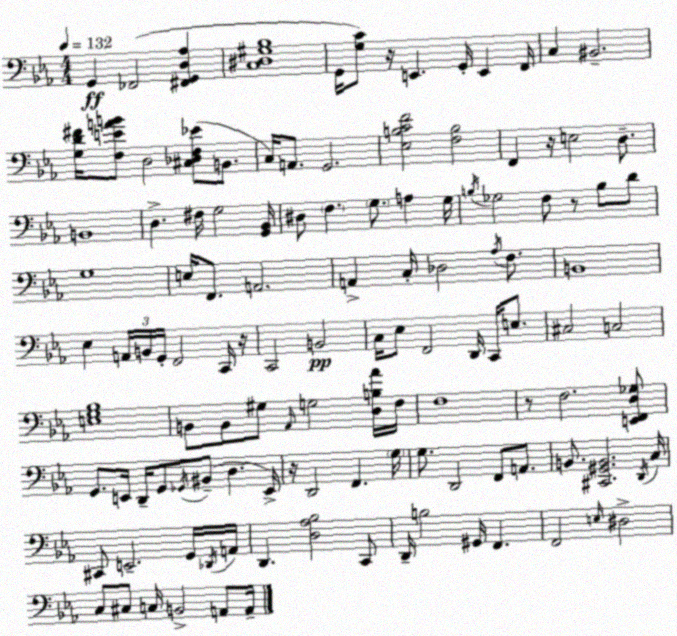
X:1
T:
M:4/4
L:1/8
Q:1/4=132
K:Cm clef=bass
!ff!G,,2 (_F,,4 [^F,,G,,D,A,]2 | [C,^D,^G,B,]8 | G,,/2 [G,C]) z/2 =E,,3 .G,,/2 =E,,2 F,,/2 | C,2 !tenuto!^B,,6 |
[G,D^F]/2 [=F,=E=A=B] D,4 ([^C,_D,=F,_E] =B,,3/2 | C,/2) =A,,3/2 G,,6 | [E,=B,CF]4 [F,=B,]4 | F,,2 z/2 =E,4 !tenuto!D,3/2 |
=B,,8 | !accent!D,3 ^F,/2 G,4 [G,,B,,]/2 | ^D, F,3 G,3/2 =A,2 G,/2 | {/=B,/2} _G,4 F, z =B, D |
G,8 | =E,/2 F,,3/2 =A,,6 | !accent!=A,,2 .C,/2 _D,4 {/_A,/2} F,3/2 | =B,,8 |
E,2 (3=A,,/2 =B,,/2 .G,,/2 F,,4 C,,/2 z/2 | C,,4 !pp!=B,,4 | C,/2 E, F,,4 D,,/2 C,,/2 =E,3/2 | ^C,4 =C,4 |
[=E,G,B,]8 | =B,, =B,, ^G, {A,,/2} =G,4 [D,=B,A]/2 F,/2 | F,8 | z F,6 [=E,,F,,D,_G,] |
G,,3/2 =E,,/2 !tenuto!D,,/2 G,, {/_G,,/2} (!tenuto!^B,, D,3 !accent!=E,,/2) | z/2 D,,4 F,,3 G,/2 | G,3/2 D,,4 F,, =A,,3/2 | =B,,3/2 [^C,,^G,,=B,,]6 {/D,,/2} =C,/2 |
^C,, !tenuto!=E,,6 G,,/2 {/_D,,/2} =A,,/2 | D,,3 [D,A,B,]4 C,, | !tenuto!D,,/2 =B,4 ^G,,/2 F,,3 | F,,4 {=E,/2} !accent!^D,4 |
C, ^C, =C,/2 !accent!=B,,4 =A,, !tenuto!=A,,/2 |]